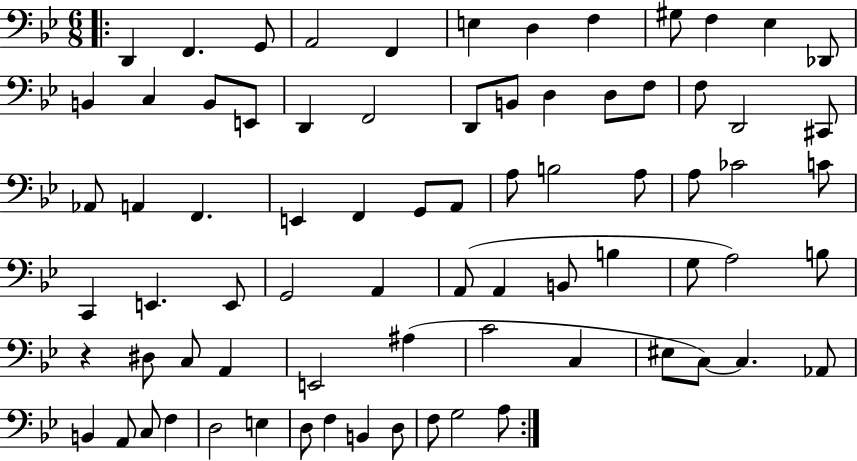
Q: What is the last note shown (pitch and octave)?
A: A3